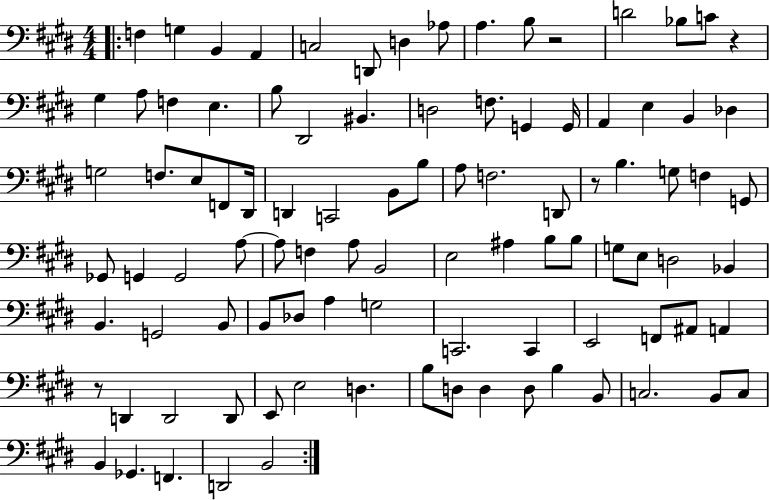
F3/q G3/q B2/q A2/q C3/h D2/e D3/q Ab3/e A3/q. B3/e R/h D4/h Bb3/e C4/e R/q G#3/q A3/e F3/q E3/q. B3/e D#2/h B#2/q. D3/h F3/e. G2/q G2/s A2/q E3/q B2/q Db3/q G3/h F3/e. E3/e F2/e D#2/s D2/q C2/h B2/e B3/e A3/e F3/h. D2/e R/e B3/q. G3/e F3/q G2/e Gb2/e G2/q G2/h A3/e A3/e F3/q A3/e B2/h E3/h A#3/q B3/e B3/e G3/e E3/e D3/h Bb2/q B2/q. G2/h B2/e B2/e Db3/e A3/q G3/h C2/h. C2/q E2/h F2/e A#2/e A2/q R/e D2/q D2/h D2/e E2/e E3/h D3/q. B3/e D3/e D3/q D3/e B3/q B2/e C3/h. B2/e C3/e B2/q Gb2/q. F2/q. D2/h B2/h